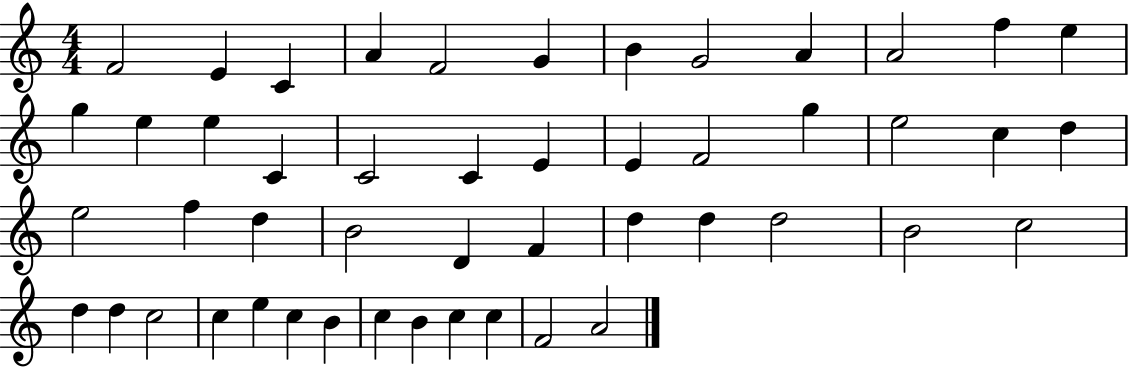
{
  \clef treble
  \numericTimeSignature
  \time 4/4
  \key c \major
  f'2 e'4 c'4 | a'4 f'2 g'4 | b'4 g'2 a'4 | a'2 f''4 e''4 | \break g''4 e''4 e''4 c'4 | c'2 c'4 e'4 | e'4 f'2 g''4 | e''2 c''4 d''4 | \break e''2 f''4 d''4 | b'2 d'4 f'4 | d''4 d''4 d''2 | b'2 c''2 | \break d''4 d''4 c''2 | c''4 e''4 c''4 b'4 | c''4 b'4 c''4 c''4 | f'2 a'2 | \break \bar "|."
}